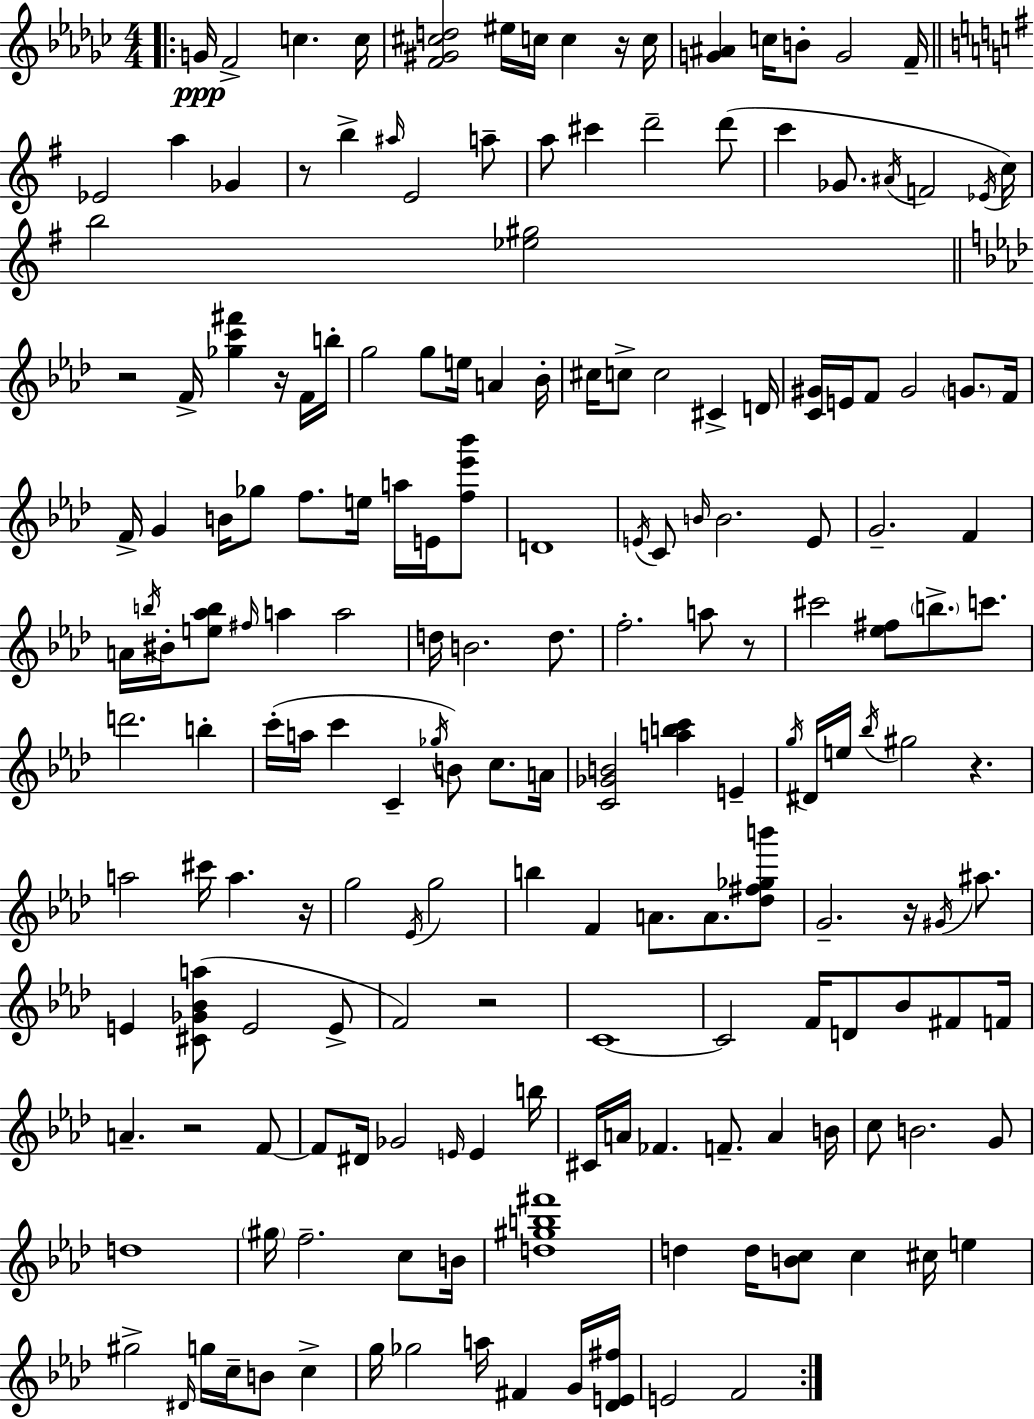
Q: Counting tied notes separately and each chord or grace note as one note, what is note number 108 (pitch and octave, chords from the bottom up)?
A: G5